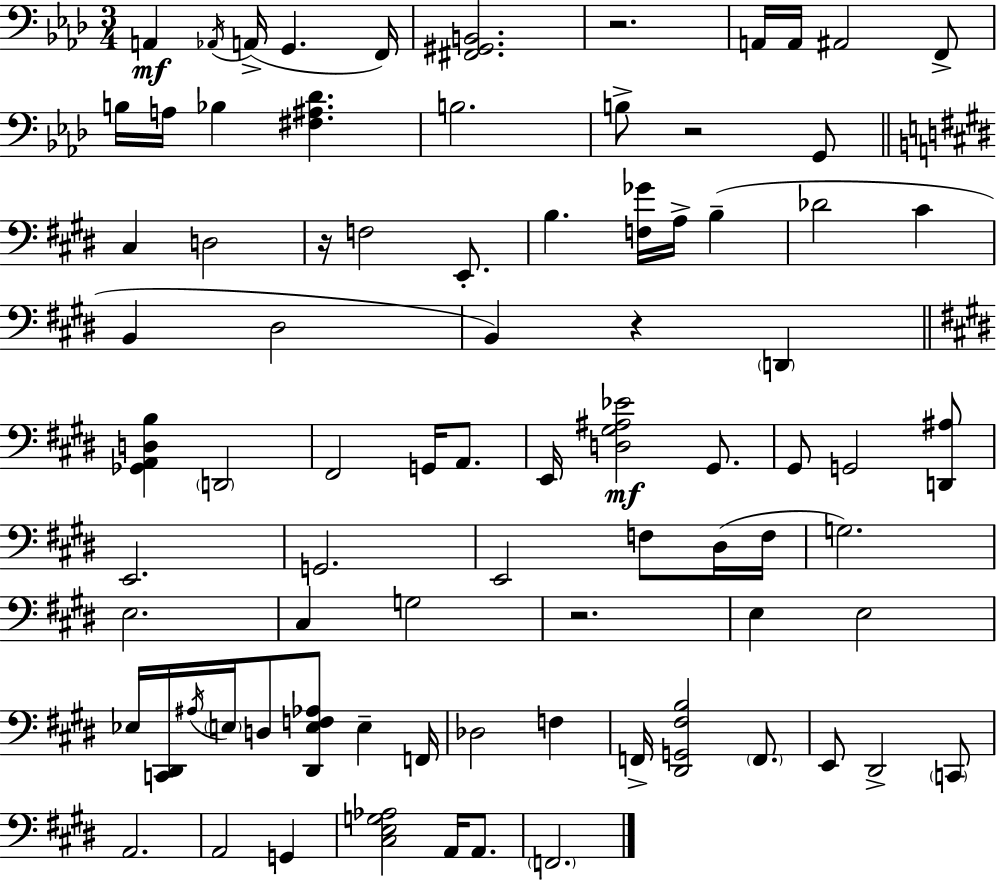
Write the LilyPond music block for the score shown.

{
  \clef bass
  \numericTimeSignature
  \time 3/4
  \key aes \major
  a,4\mf \acciaccatura { aes,16 } a,16->( g,4. f,16) | <fis, gis, b,>2. | r2. | a,16 a,16 ais,2 f,8-> | \break b16 a16 bes4 <fis ais des'>4. | b2. | b8-> r2 g,8 | \bar "||" \break \key e \major cis4 d2 | r16 f2 e,8.-. | b4. <f ges'>16 a16-> b4--( | des'2 cis'4 | \break b,4 dis2 | b,4) r4 \parenthesize d,4 | \bar "||" \break \key e \major <ges, a, d b>4 \parenthesize d,2 | fis,2 g,16 a,8. | e,16 <d gis ais ees'>2\mf gis,8. | gis,8 g,2 <d, ais>8 | \break e,2. | g,2. | e,2 f8 dis16( f16 | g2.) | \break e2. | cis4 g2 | r2. | e4 e2 | \break ees16 <c, dis,>16 \acciaccatura { ais16 } \parenthesize e16 d8 <dis, e f aes>8 e4-- f,16 | des2 f4 | f,16-> <dis, g, fis b>2 \parenthesize f,8. | e,8 dis,2-> \parenthesize c,8 | \break a,2. | a,2 g,4 | <cis e g aes>2 a,16 a,8. | \parenthesize f,2. | \break \bar "|."
}